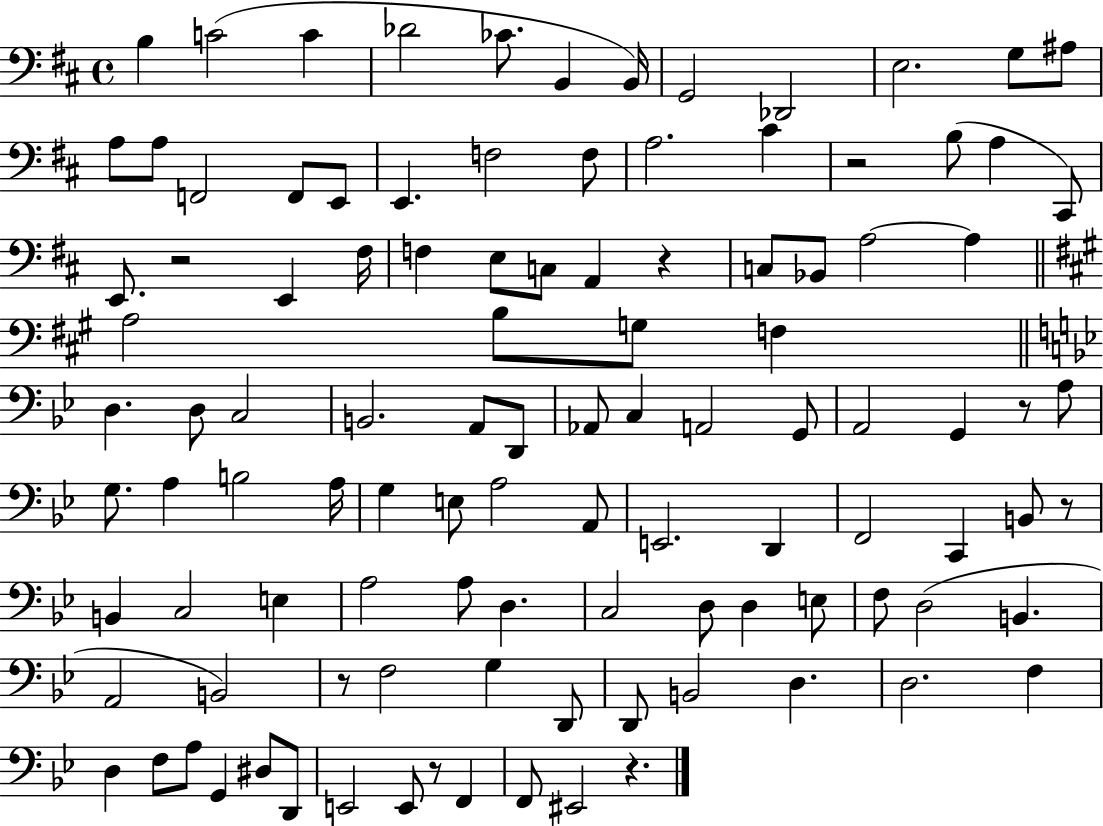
{
  \clef bass
  \time 4/4
  \defaultTimeSignature
  \key d \major
  b4 c'2( c'4 | des'2 ces'8. b,4 b,16) | g,2 des,2 | e2. g8 ais8 | \break a8 a8 f,2 f,8 e,8 | e,4. f2 f8 | a2. cis'4 | r2 b8( a4 cis,8) | \break e,8. r2 e,4 fis16 | f4 e8 c8 a,4 r4 | c8 bes,8 a2~ a4 | \bar "||" \break \key a \major a2 b8 g8 f4 | \bar "||" \break \key g \minor d4. d8 c2 | b,2. a,8 d,8 | aes,8 c4 a,2 g,8 | a,2 g,4 r8 a8 | \break g8. a4 b2 a16 | g4 e8 a2 a,8 | e,2. d,4 | f,2 c,4 b,8 r8 | \break b,4 c2 e4 | a2 a8 d4. | c2 d8 d4 e8 | f8 d2( b,4. | \break a,2 b,2) | r8 f2 g4 d,8 | d,8 b,2 d4. | d2. f4 | \break d4 f8 a8 g,4 dis8 d,8 | e,2 e,8 r8 f,4 | f,8 eis,2 r4. | \bar "|."
}